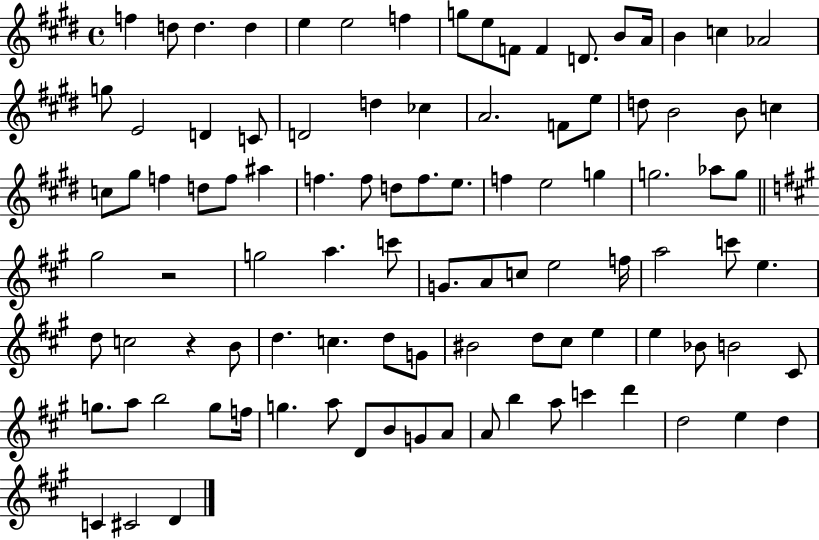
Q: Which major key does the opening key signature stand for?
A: E major